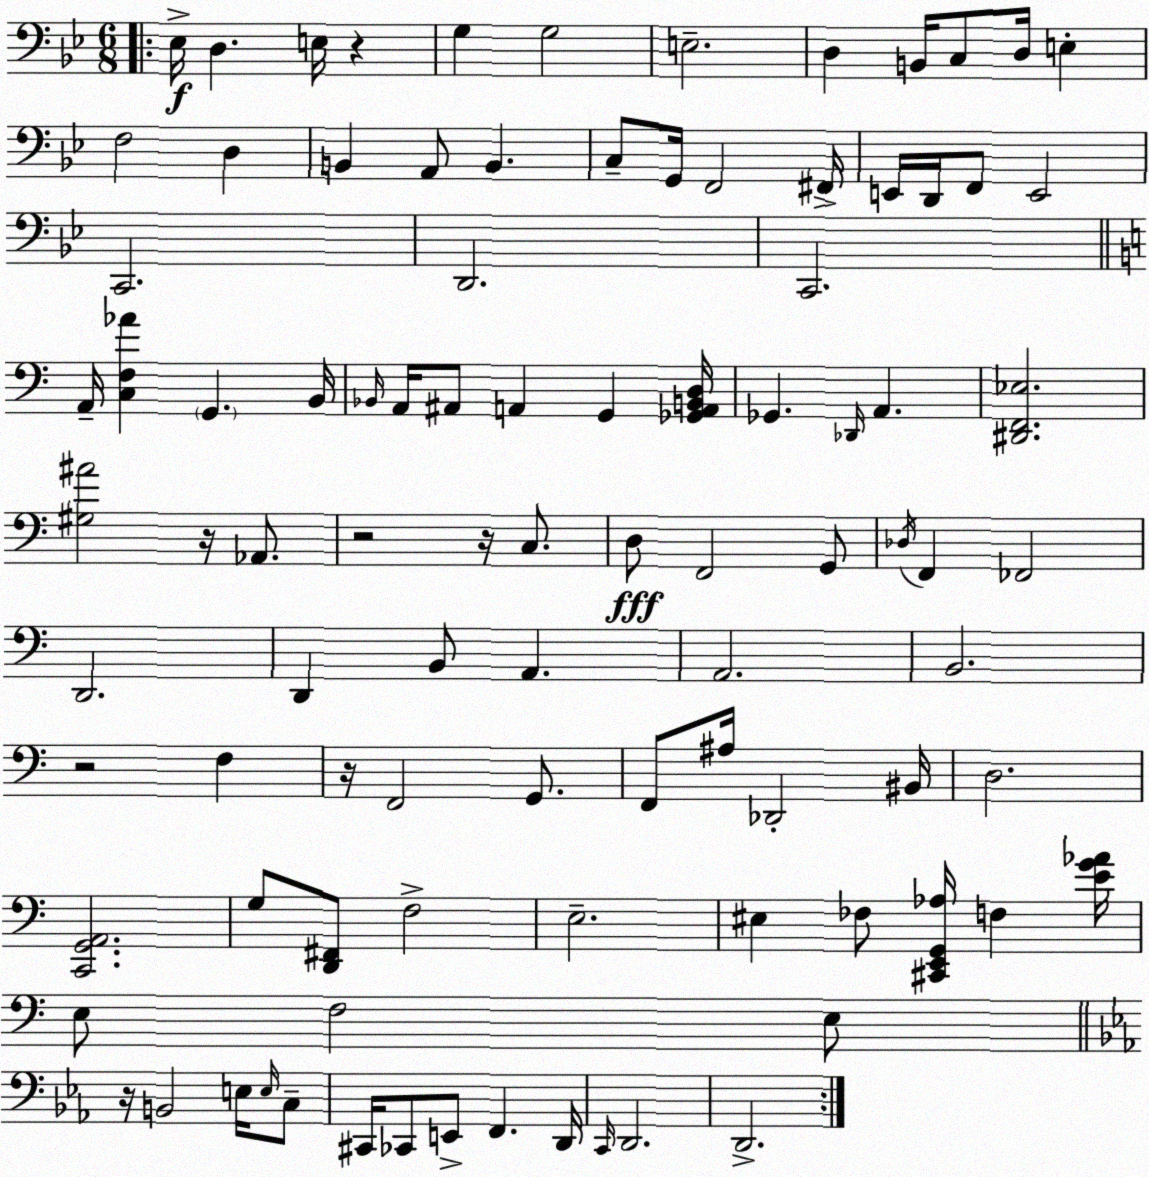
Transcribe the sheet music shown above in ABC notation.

X:1
T:
M:6/8
L:1/8
K:Gm clef=bass
|: !f!!accent!E,/2 D,3 =E,/2 z2 | G,2 G,4 | !tenuto!=E,6 | D,2 =B,,/2 C, D,/2 .=E,2 |
F,4 D,2 | =B,,2 A,, =B,,3 | !tenuto!C, G,,/2 F,,4 !accent!^F,,/2 | =E,,/2 D,,/2 F,, =E,,4 |
C,,6 | D,,6 | C,,6 ||
K:C clef=bass
!tenuto!A,,/2 [C,F,_A]2 G,,3 B,,/2 | {_B,,/2} A,,/2 ^A,, =A,,2 G,,2 [_G,,=A,,=B,,D,]/2 | _G,,3 {_D,,/2} A,,3 | [^D,,F,,_E,]6 |
[^G,^A]4 z/2 _A,,3/2 | z4 z/2 C,3/2 | !fff!D, F,,4 G,, | {/_D,/2} F,,2 _F,,4 |
D,,6 | D,,2 B,, A,,3 | A,,6 | B,,6 |
z4 F,2 | z/2 F,,4 G,,3/2 | F,, ^A,/2 ._D,,4 ^B,,/2 | D,6 |
[C,,G,,A,,]6 | G, [D,,^F,,] !accent!=F,4 | !tenuto!E,6 | ^E,2 _F, [^C,,=E,,G,,_A,]/2 =F,2 [=EG_A]/2 |
E, F,4 E, ||
K:Eb clef=bass
z/2 =B,,4 =E,/2 {=E,/2} !tenuto!C, | ^C,,/2 _C,, !accent!=E,, F,,3 D,,/2 | {C,,/2} D,,6 | !accent!D,,6 :|